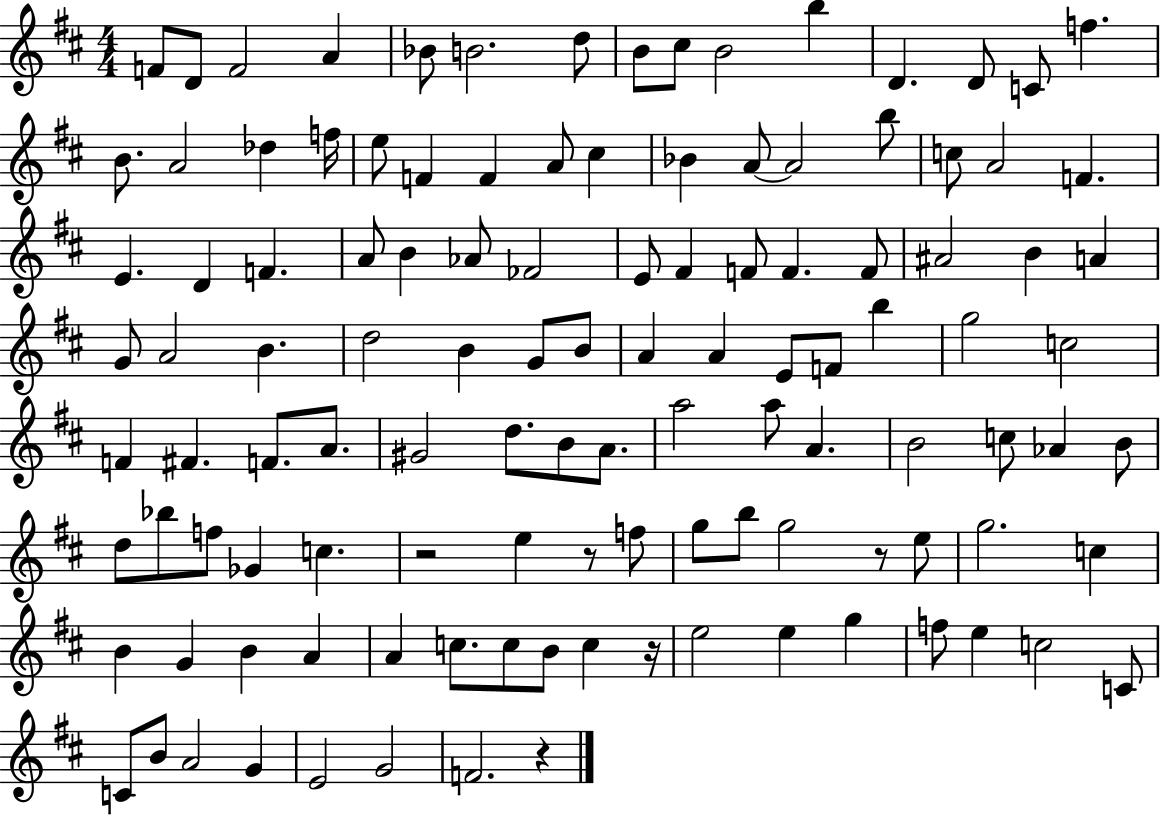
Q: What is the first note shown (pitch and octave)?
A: F4